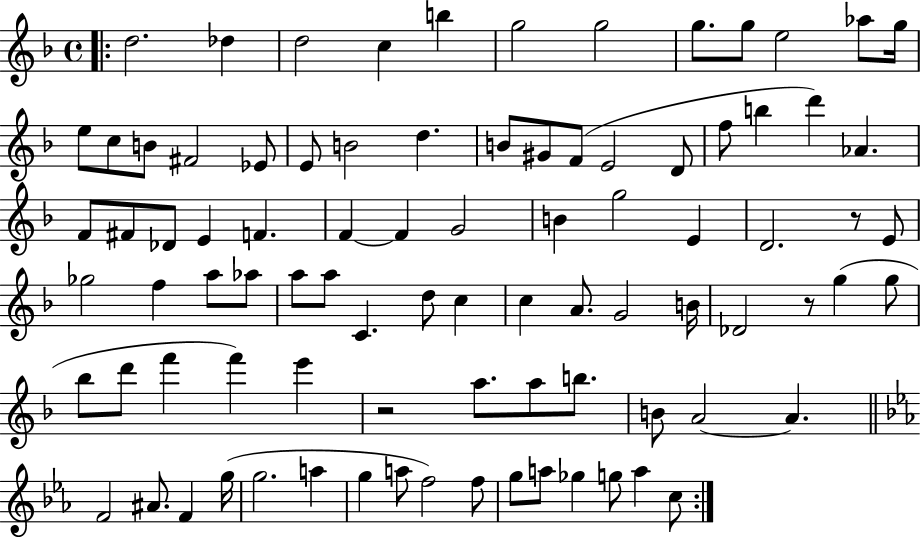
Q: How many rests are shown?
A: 3